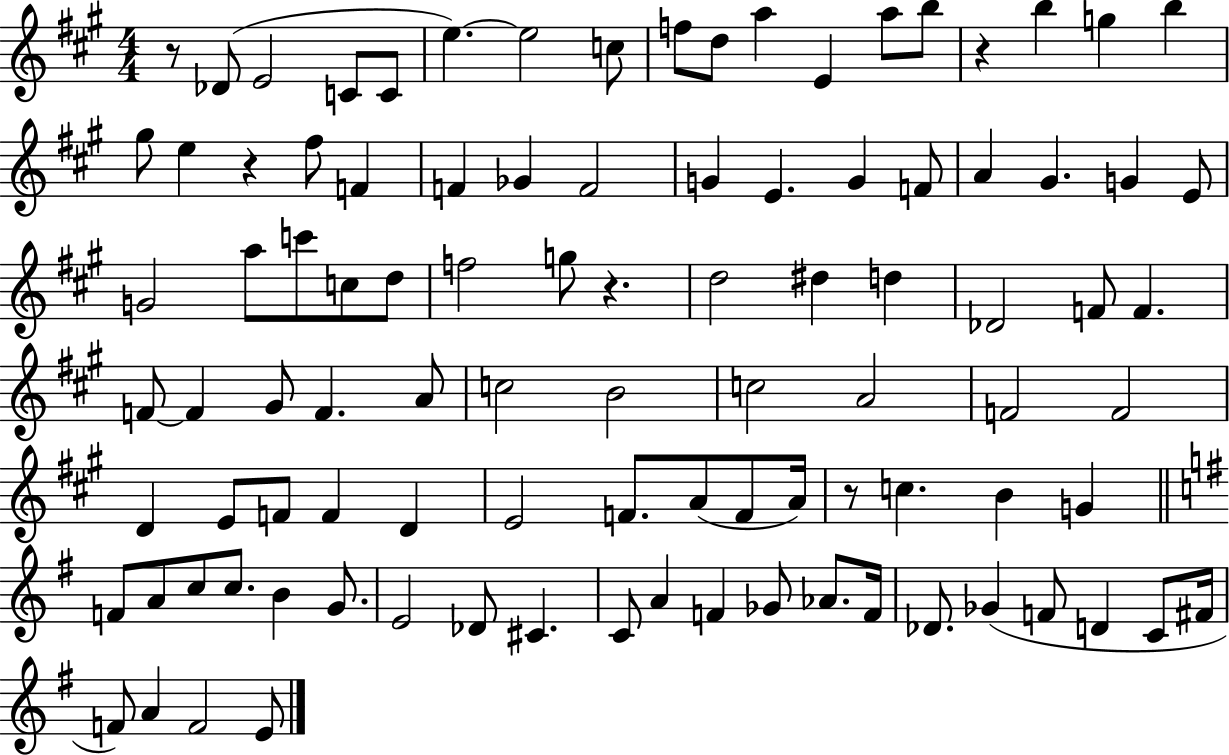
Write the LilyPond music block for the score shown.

{
  \clef treble
  \numericTimeSignature
  \time 4/4
  \key a \major
  r8 des'8( e'2 c'8 c'8 | e''4.~) e''2 c''8 | f''8 d''8 a''4 e'4 a''8 b''8 | r4 b''4 g''4 b''4 | \break gis''8 e''4 r4 fis''8 f'4 | f'4 ges'4 f'2 | g'4 e'4. g'4 f'8 | a'4 gis'4. g'4 e'8 | \break g'2 a''8 c'''8 c''8 d''8 | f''2 g''8 r4. | d''2 dis''4 d''4 | des'2 f'8 f'4. | \break f'8~ f'4 gis'8 f'4. a'8 | c''2 b'2 | c''2 a'2 | f'2 f'2 | \break d'4 e'8 f'8 f'4 d'4 | e'2 f'8. a'8( f'8 a'16) | r8 c''4. b'4 g'4 | \bar "||" \break \key g \major f'8 a'8 c''8 c''8. b'4 g'8. | e'2 des'8 cis'4. | c'8 a'4 f'4 ges'8 aes'8. f'16 | des'8. ges'4( f'8 d'4 c'8 fis'16 | \break f'8) a'4 f'2 e'8 | \bar "|."
}